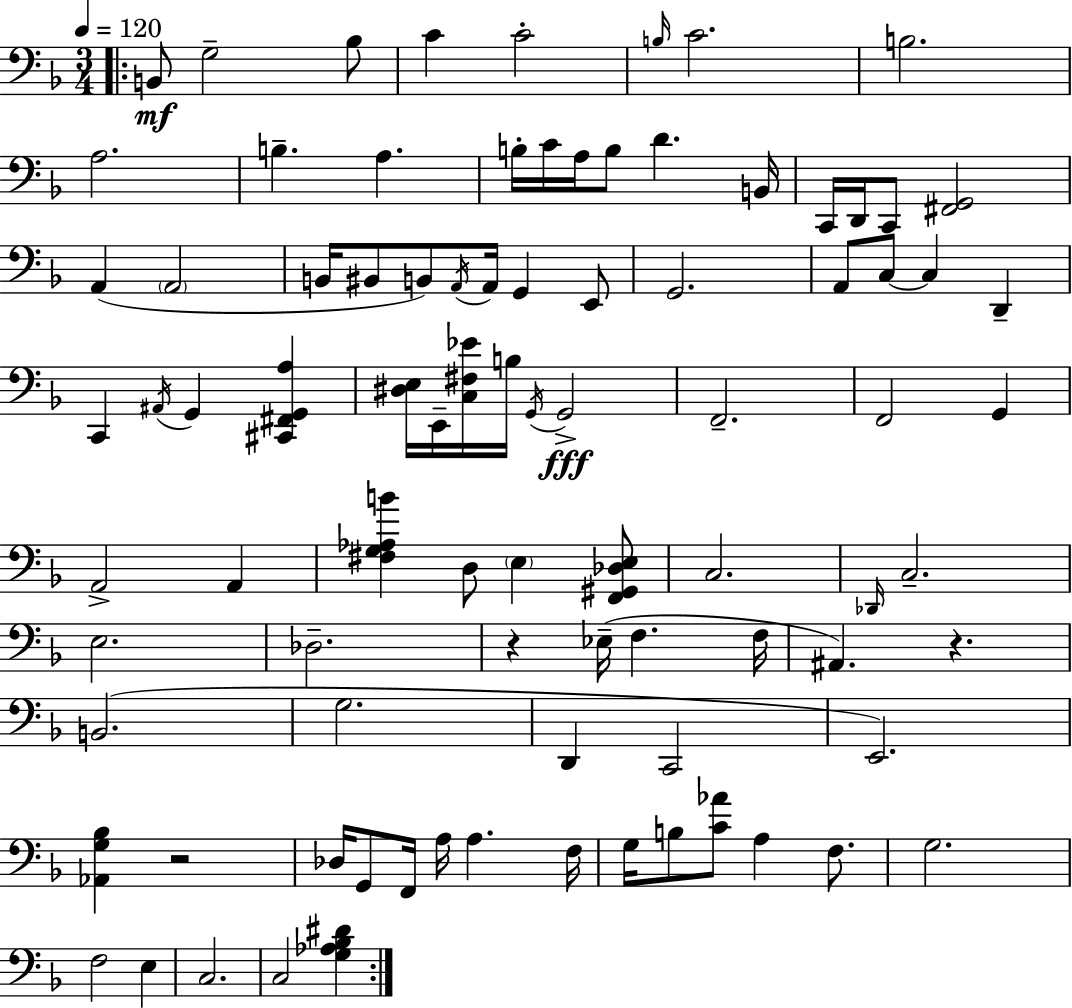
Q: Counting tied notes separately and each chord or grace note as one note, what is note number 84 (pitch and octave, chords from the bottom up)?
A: C3